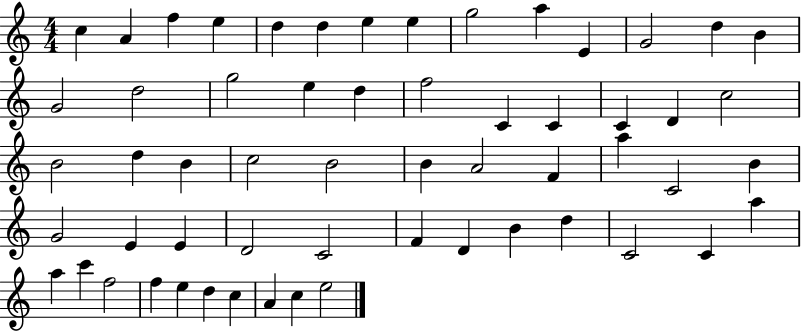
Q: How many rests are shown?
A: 0